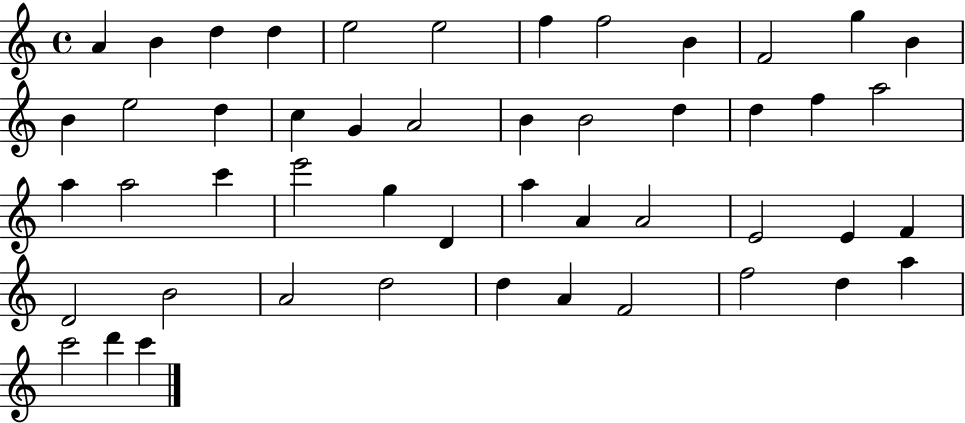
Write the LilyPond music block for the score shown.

{
  \clef treble
  \time 4/4
  \defaultTimeSignature
  \key c \major
  a'4 b'4 d''4 d''4 | e''2 e''2 | f''4 f''2 b'4 | f'2 g''4 b'4 | \break b'4 e''2 d''4 | c''4 g'4 a'2 | b'4 b'2 d''4 | d''4 f''4 a''2 | \break a''4 a''2 c'''4 | e'''2 g''4 d'4 | a''4 a'4 a'2 | e'2 e'4 f'4 | \break d'2 b'2 | a'2 d''2 | d''4 a'4 f'2 | f''2 d''4 a''4 | \break c'''2 d'''4 c'''4 | \bar "|."
}